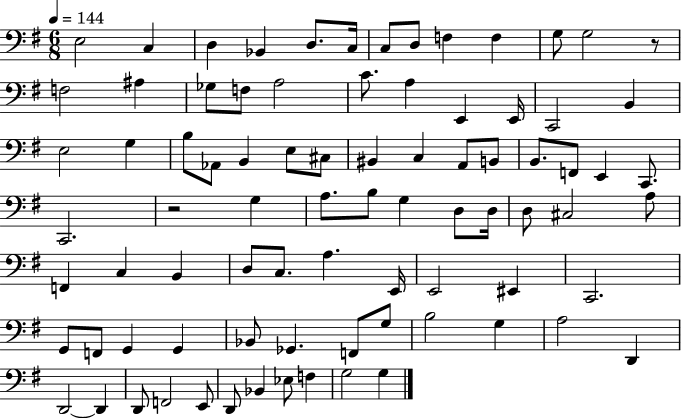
X:1
T:
M:6/8
L:1/8
Q:1/4=144
K:G clef=bass
E,4 C,2 | D,2 _B,,2 D,3/2 C,/2 | C, D, =F,2 =F,2 | G, G,4 z |
=F,4 ^A,2 | _G, =F, A,4 | C3/2 A,2 E,,2 E,,/2 | C,,4 B,,2 |
E,4 G,2 | B, _A,, B,,2 E, ^C, | ^B,,2 C,2 A,, =B,, | B,,3/2 =F,, E,,2 C,,3/2 |
C,,6 | z4 G,2 | A,3/2 B, G,2 D, D,/2 | D, ^C,4 A, |
=F,,2 C,2 B,,2 | D, C,3/2 A,3 E,,/2 | E,,4 ^E,,2 | C,,6 |
G,, =F,, G,,2 G,,2 | _B,, _G,,3 =F,, =G, | B,4 G,2 | A,4 D,,2 |
D,,4- D,,2 | D,, =F,,4 E,, | D,, _B,,2 _E, =F,2 | G,4 G,2 |]